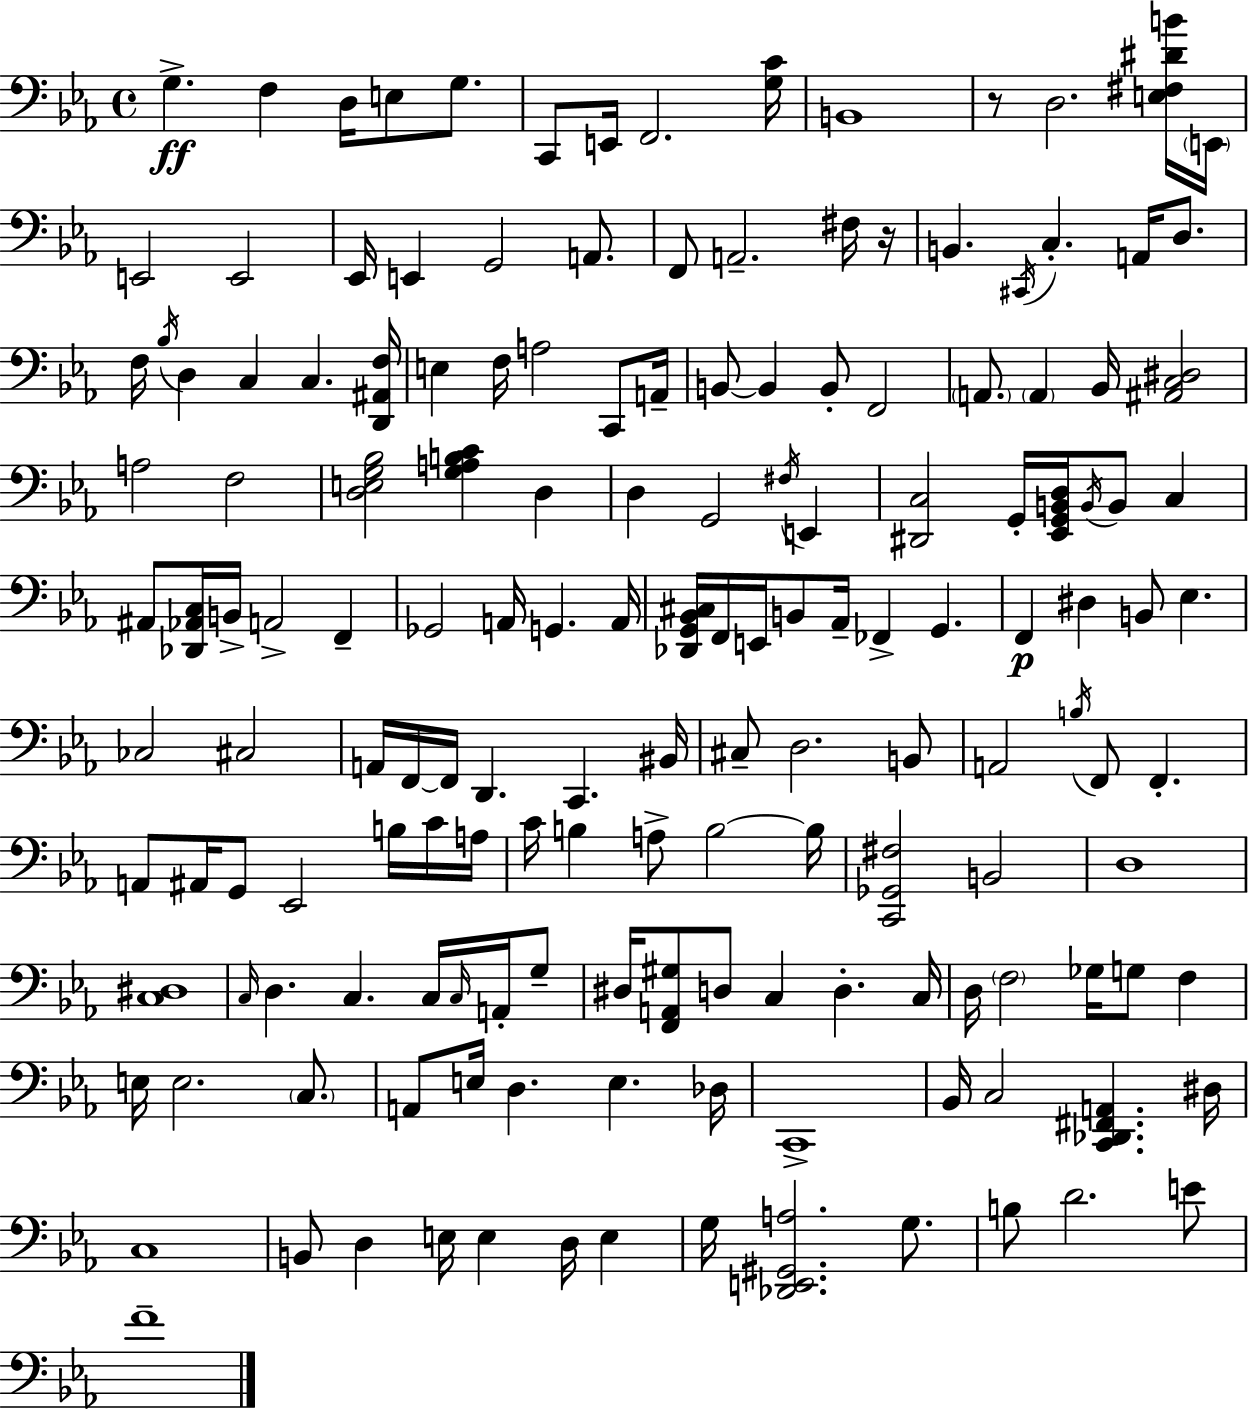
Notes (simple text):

G3/q. F3/q D3/s E3/e G3/e. C2/e E2/s F2/h. [G3,C4]/s B2/w R/e D3/h. [E3,F#3,D#4,B4]/s E2/s E2/h E2/h Eb2/s E2/q G2/h A2/e. F2/e A2/h. F#3/s R/s B2/q. {C#2/s} C3/q. A2/s D3/e. F3/s {Bb3/s} D3/q C3/q C3/q. [D2,A#2,F3]/s E3/q F3/s A3/h C2/e A2/s B2/e B2/q B2/e F2/h A2/e. A2/q Bb2/s [A#2,C3,D#3]/h A3/h F3/h [D3,E3,G3,Bb3]/h [G3,A3,B3,C4]/q D3/q D3/q G2/h {F#3/s} E2/q [D#2,C3]/h G2/s [Eb2,G2,B2,D3]/s {B2/s} B2/e C3/q A#2/e [Db2,Ab2,C3]/s B2/s A2/h F2/q Gb2/h A2/s G2/q. A2/s [Db2,G2,Bb2,C#3]/s F2/s E2/s B2/e Ab2/s Fb2/q G2/q. F2/q D#3/q B2/e Eb3/q. Cb3/h C#3/h A2/s F2/s F2/s D2/q. C2/q. B#2/s C#3/e D3/h. B2/e A2/h {B3/s} F2/e F2/q. A2/e A#2/s G2/e Eb2/h B3/s C4/s A3/s C4/s B3/q A3/e B3/h B3/s [C2,Gb2,F#3]/h B2/h D3/w [C3,D#3]/w {C3/s} D3/q. C3/q. C3/s {C3/s} A2/s G3/e D#3/s [F2,A2,G#3]/e D3/e C3/q D3/q. C3/s D3/s F3/h Gb3/s G3/e F3/q E3/s E3/h. C3/e. A2/e E3/s D3/q. E3/q. Db3/s C2/w Bb2/s C3/h [C2,Db2,F#2,A2]/q. D#3/s C3/w B2/e D3/q E3/s E3/q D3/s E3/q G3/s [Db2,E2,G#2,A3]/h. G3/e. B3/e D4/h. E4/e F4/w